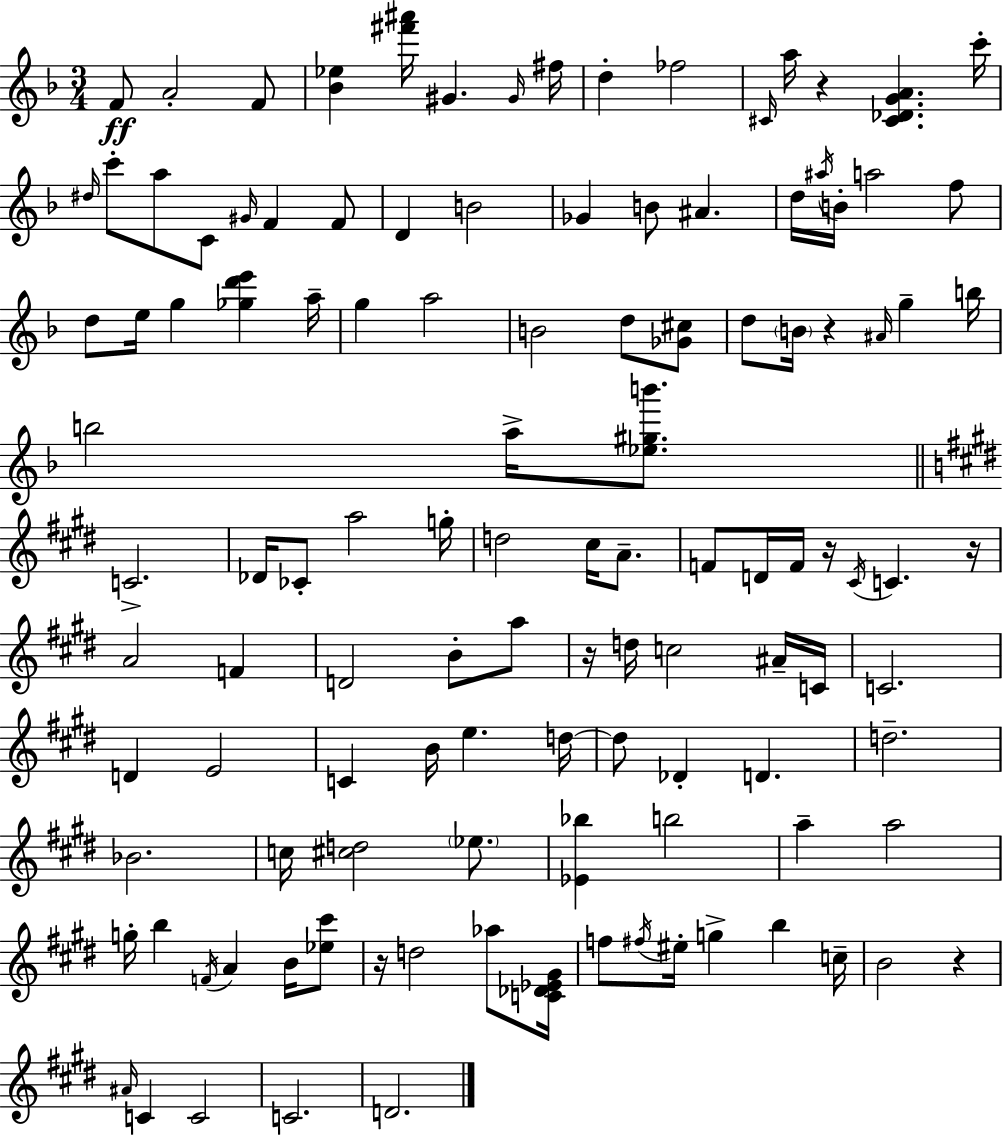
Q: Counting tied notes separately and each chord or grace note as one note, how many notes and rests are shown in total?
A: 118